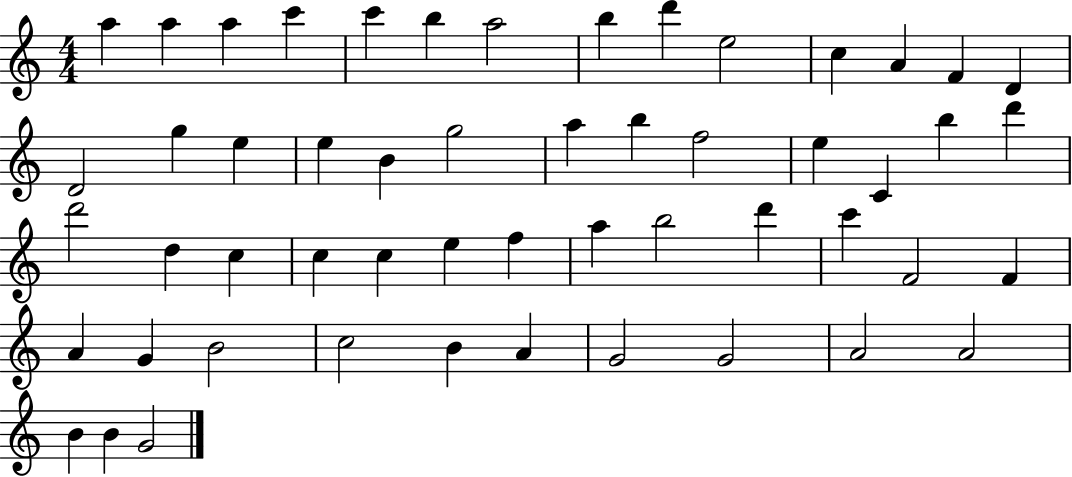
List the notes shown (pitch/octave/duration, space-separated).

A5/q A5/q A5/q C6/q C6/q B5/q A5/h B5/q D6/q E5/h C5/q A4/q F4/q D4/q D4/h G5/q E5/q E5/q B4/q G5/h A5/q B5/q F5/h E5/q C4/q B5/q D6/q D6/h D5/q C5/q C5/q C5/q E5/q F5/q A5/q B5/h D6/q C6/q F4/h F4/q A4/q G4/q B4/h C5/h B4/q A4/q G4/h G4/h A4/h A4/h B4/q B4/q G4/h